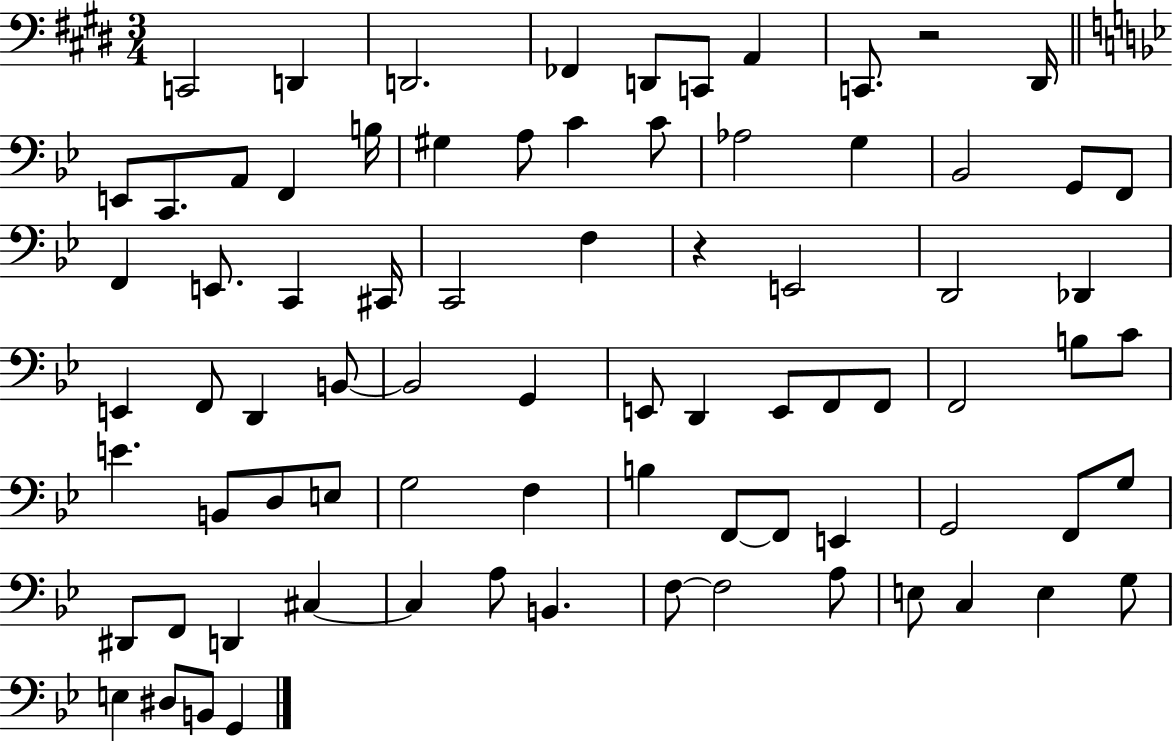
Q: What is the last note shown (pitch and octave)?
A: G2